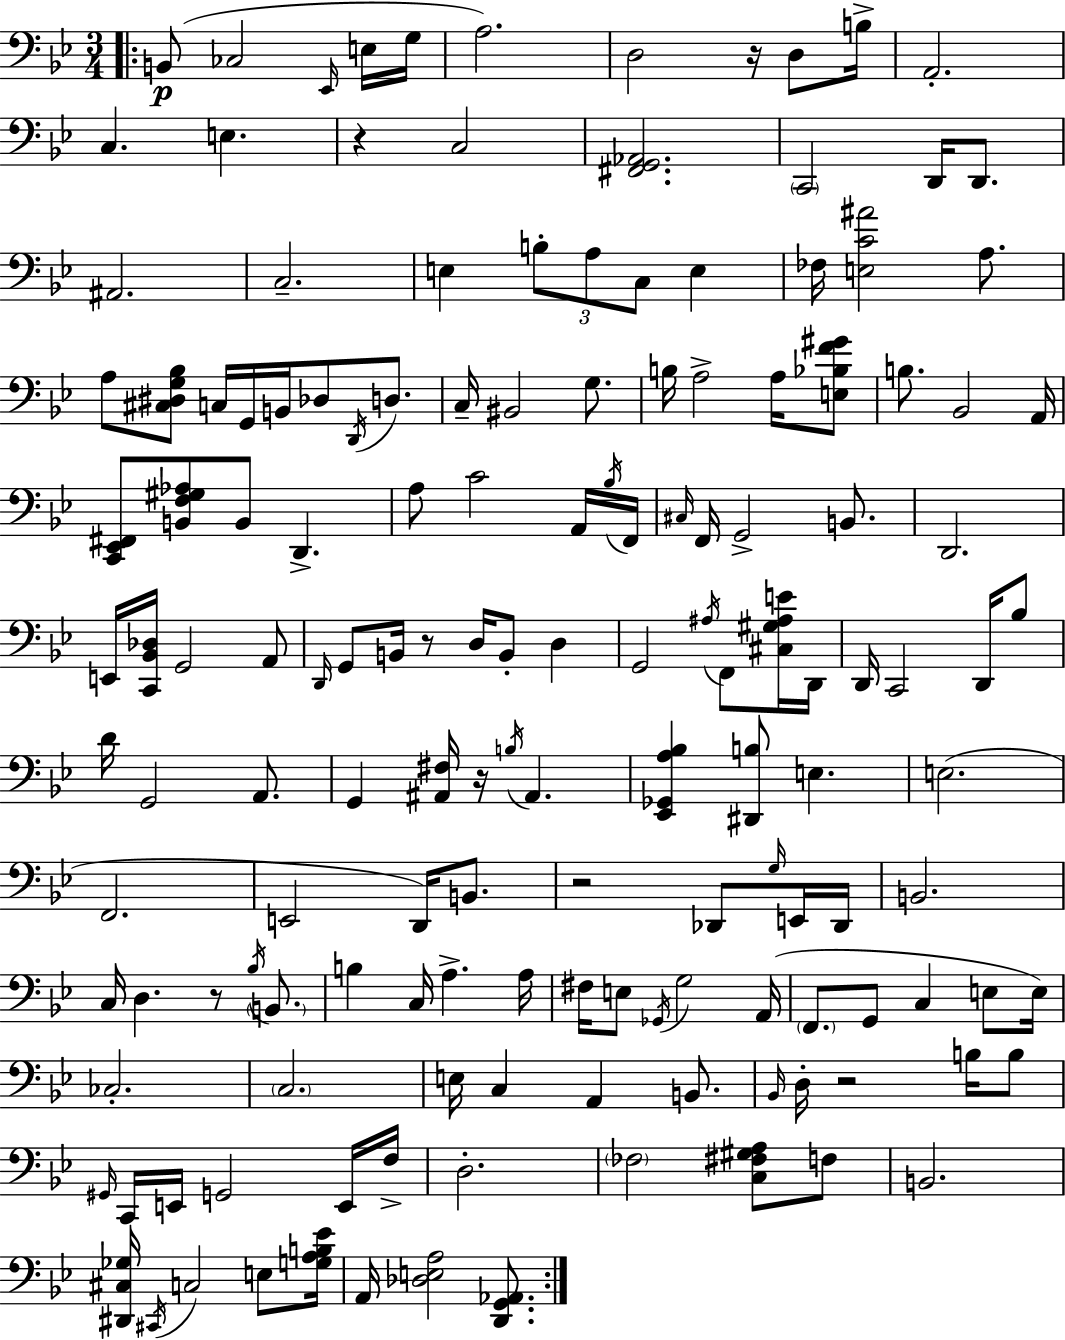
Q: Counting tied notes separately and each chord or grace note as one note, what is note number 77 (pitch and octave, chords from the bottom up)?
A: D2